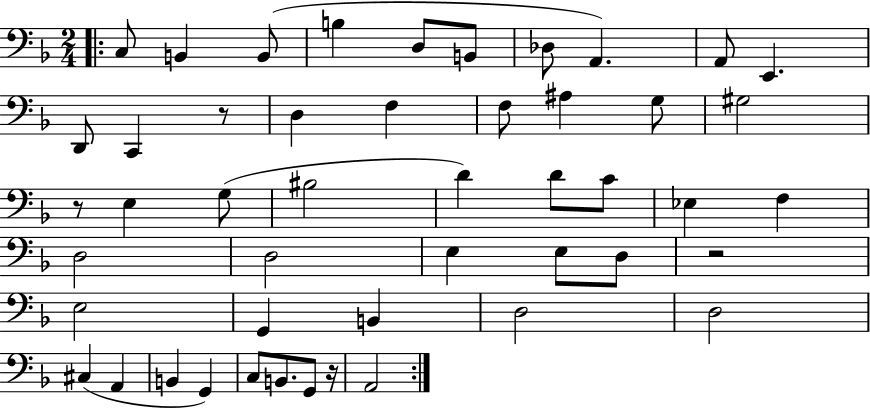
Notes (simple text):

C3/e B2/q B2/e B3/q D3/e B2/e Db3/e A2/q. A2/e E2/q. D2/e C2/q R/e D3/q F3/q F3/e A#3/q G3/e G#3/h R/e E3/q G3/e B#3/h D4/q D4/e C4/e Eb3/q F3/q D3/h D3/h E3/q E3/e D3/e R/h E3/h G2/q B2/q D3/h D3/h C#3/q A2/q B2/q G2/q C3/e B2/e. G2/e R/s A2/h